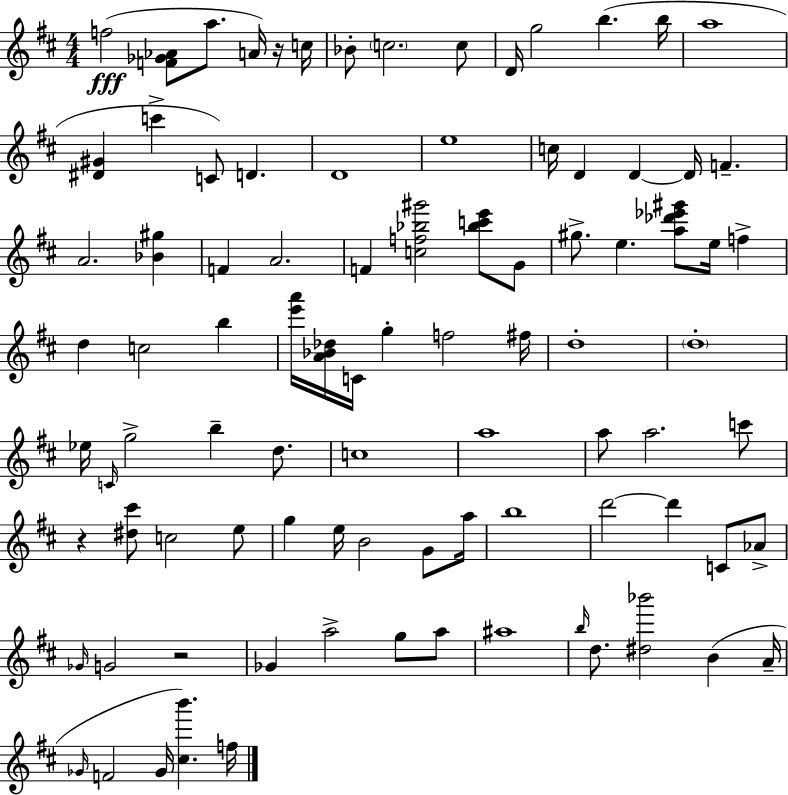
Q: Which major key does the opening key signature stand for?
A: D major